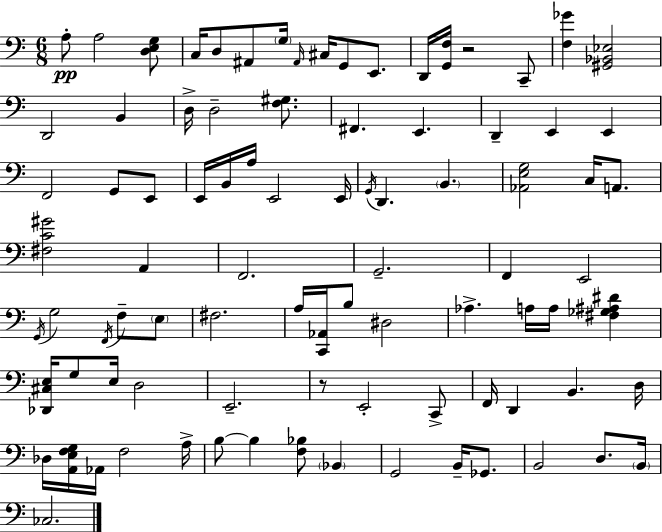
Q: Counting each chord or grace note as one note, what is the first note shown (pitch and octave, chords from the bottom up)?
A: A3